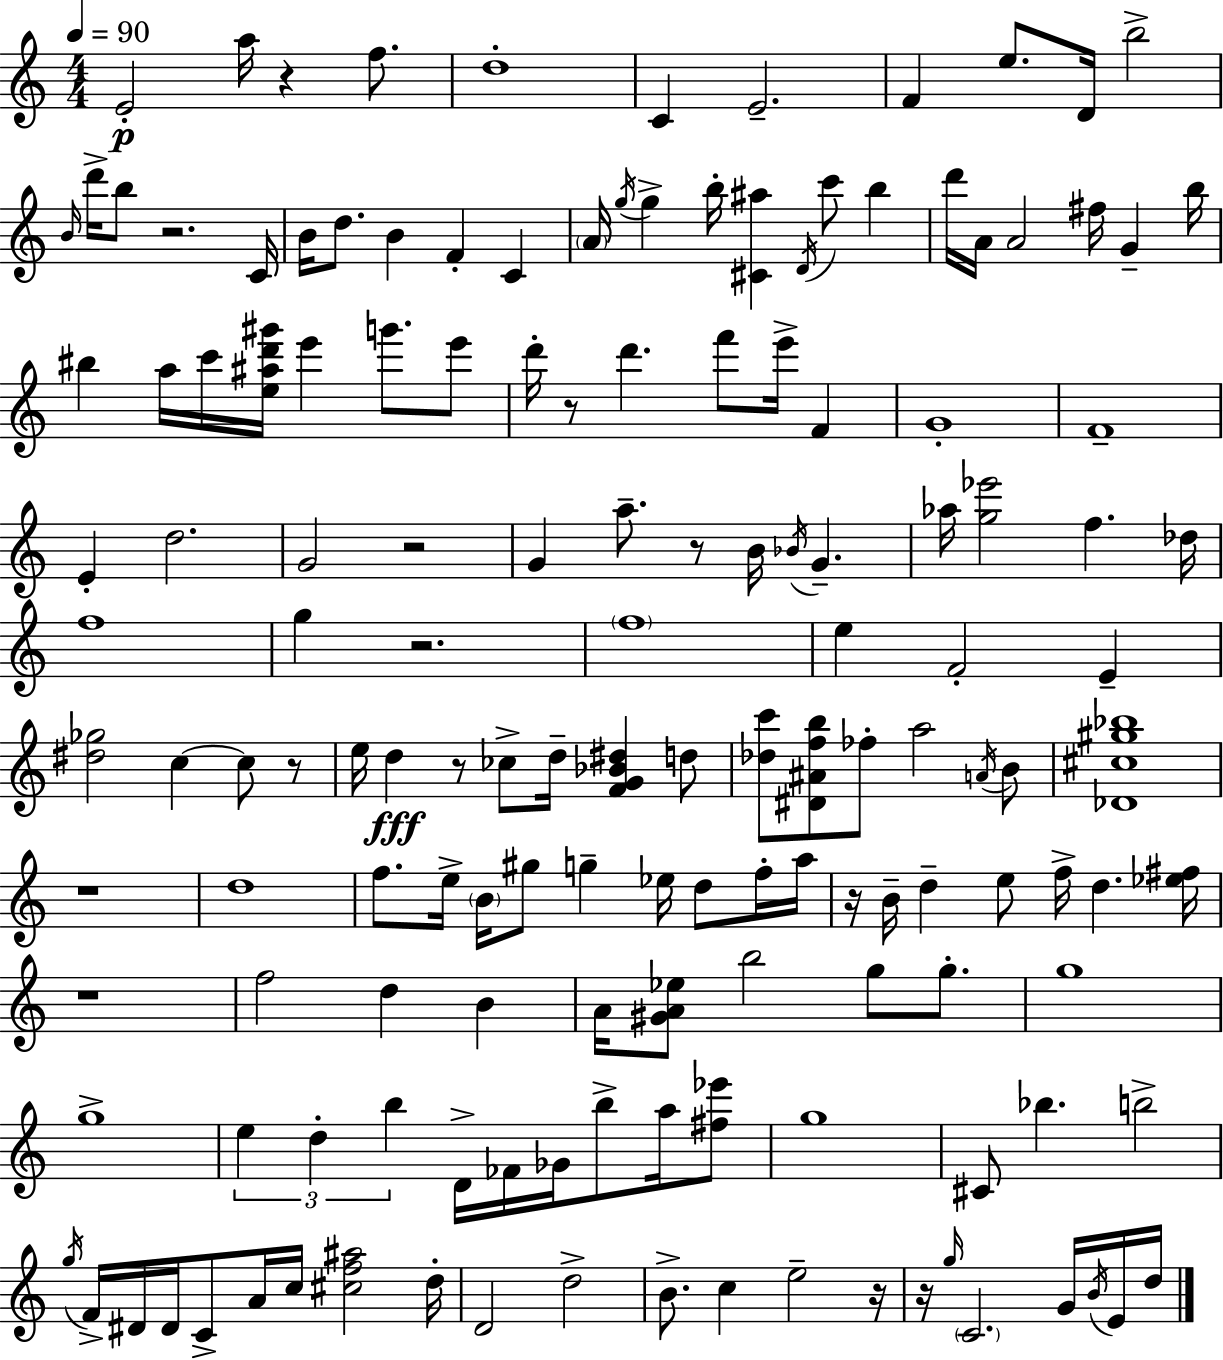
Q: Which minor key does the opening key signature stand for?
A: A minor